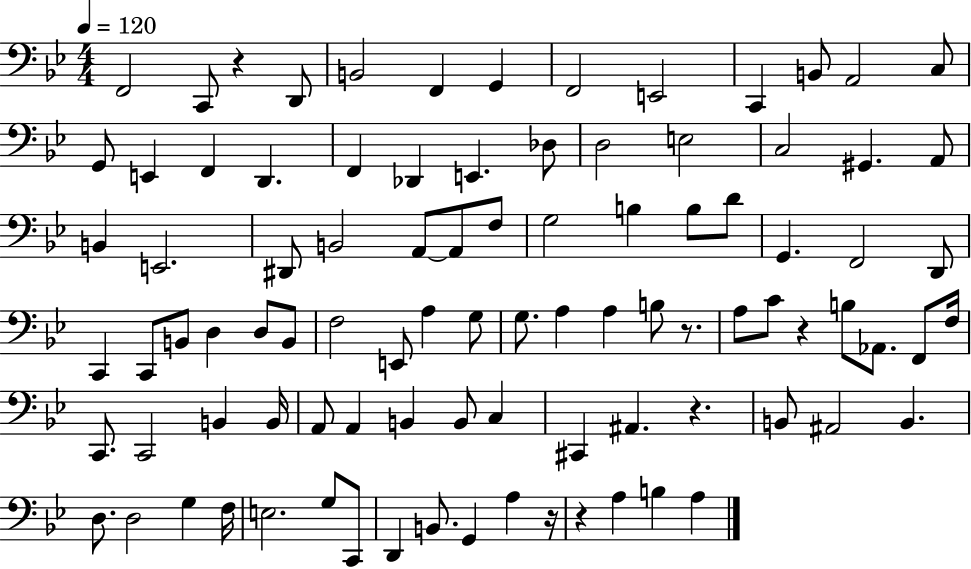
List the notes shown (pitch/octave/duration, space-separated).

F2/h C2/e R/q D2/e B2/h F2/q G2/q F2/h E2/h C2/q B2/e A2/h C3/e G2/e E2/q F2/q D2/q. F2/q Db2/q E2/q. Db3/e D3/h E3/h C3/h G#2/q. A2/e B2/q E2/h. D#2/e B2/h A2/e A2/e F3/e G3/h B3/q B3/e D4/e G2/q. F2/h D2/e C2/q C2/e B2/e D3/q D3/e B2/e F3/h E2/e A3/q G3/e G3/e. A3/q A3/q B3/e R/e. A3/e C4/e R/q B3/e Ab2/e. F2/e F3/s C2/e. C2/h B2/q B2/s A2/e A2/q B2/q B2/e C3/q C#2/q A#2/q. R/q. B2/e A#2/h B2/q. D3/e. D3/h G3/q F3/s E3/h. G3/e C2/e D2/q B2/e. G2/q A3/q R/s R/q A3/q B3/q A3/q